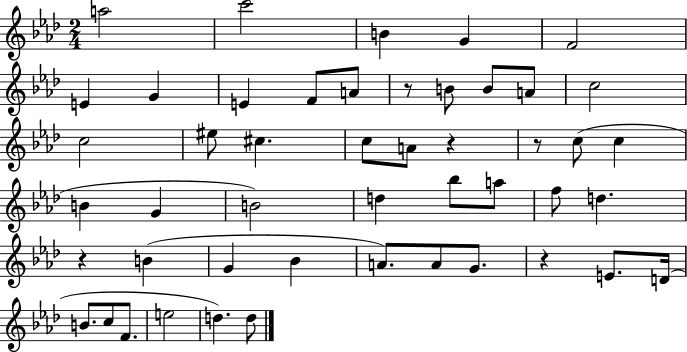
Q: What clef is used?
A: treble